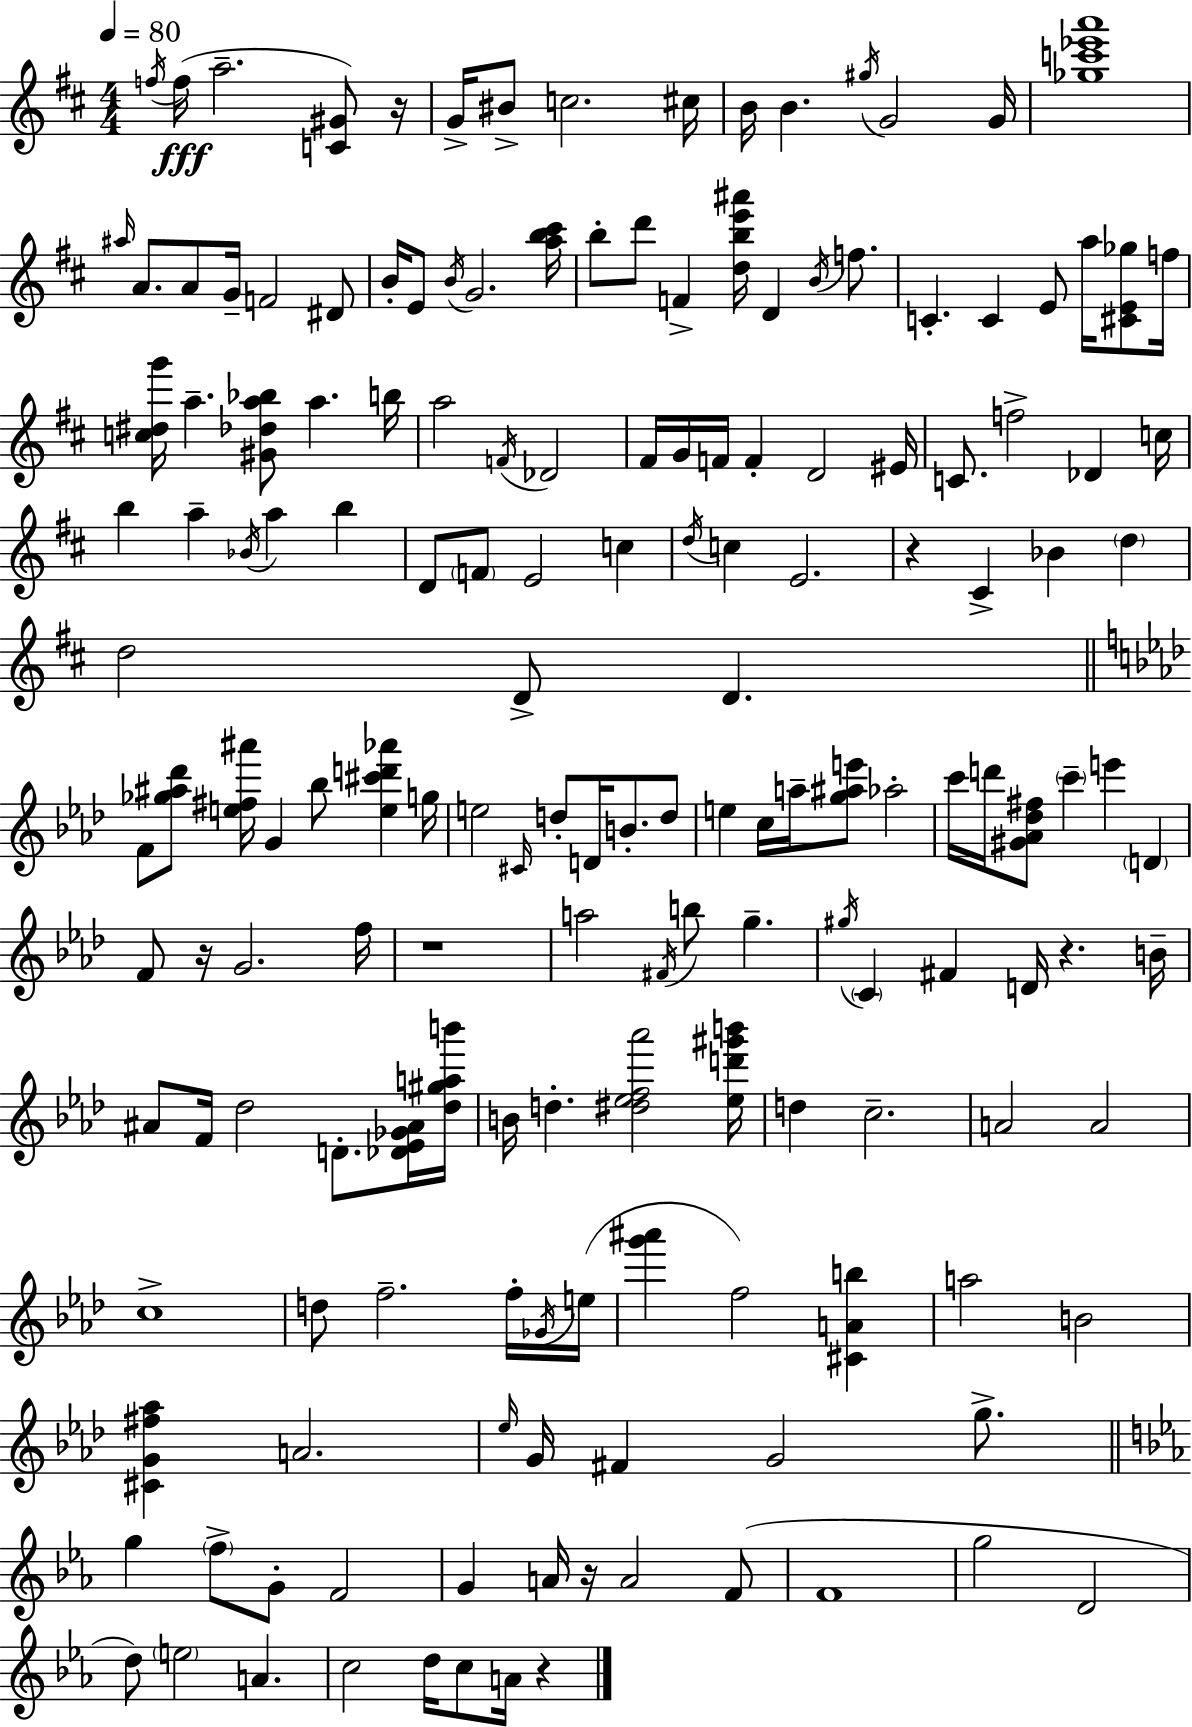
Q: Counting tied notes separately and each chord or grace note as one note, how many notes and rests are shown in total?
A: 167